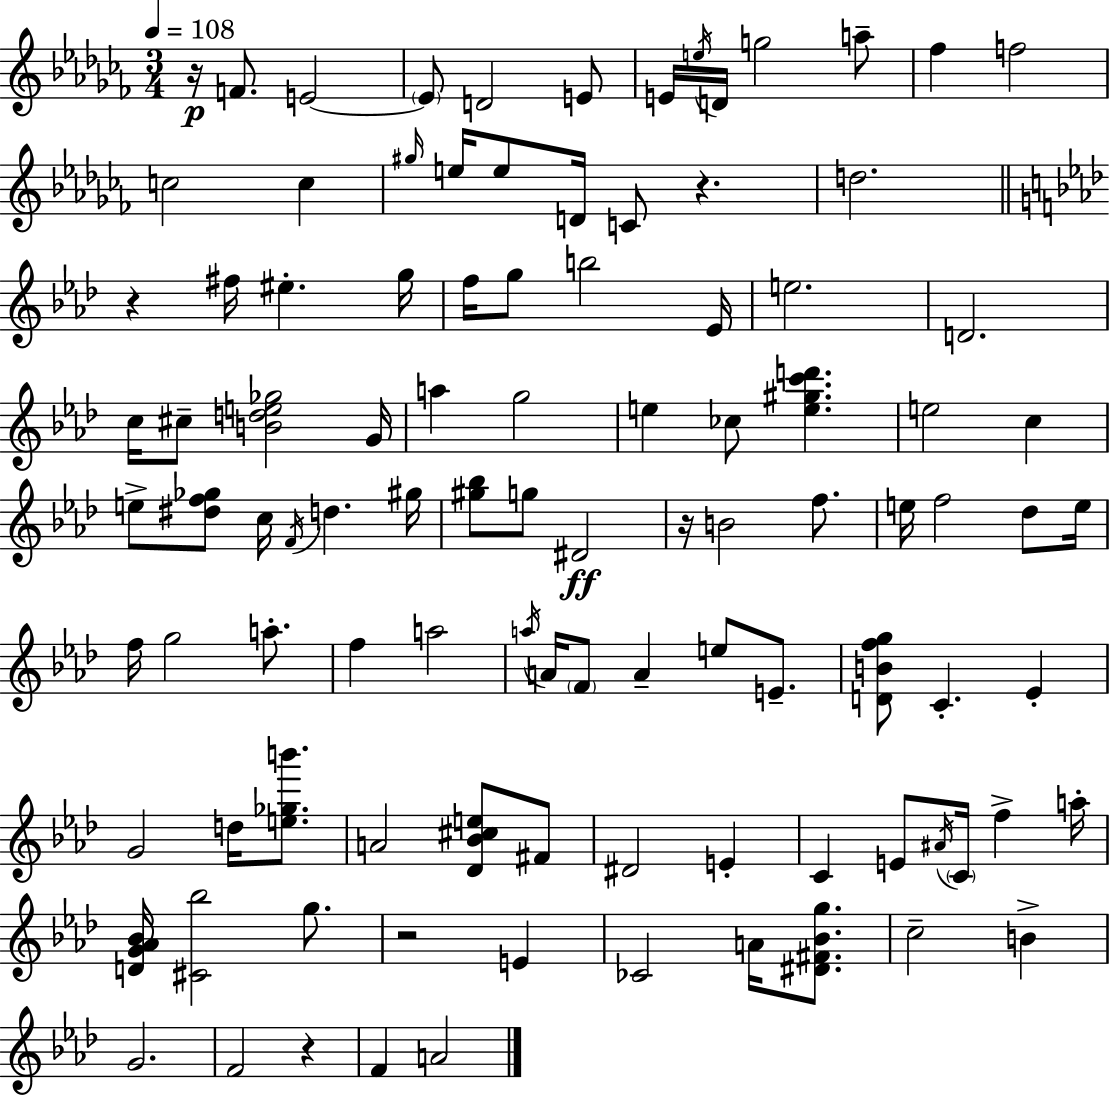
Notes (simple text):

R/s F4/e. E4/h E4/e D4/h E4/e E4/s {E5/s} D4/s G5/h A5/e Fb5/q F5/h C5/h C5/q {G#5/s} E5/s E5/e D4/s C4/e R/q. D5/h. R/q F#5/s E#5/q. G5/s F5/s G5/e B5/h Eb4/s E5/h. D4/h. C5/s C#5/e [B4,D5,E5,Gb5]/h G4/s A5/q G5/h E5/q Cb5/e [E5,G#5,C6,D6]/q. E5/h C5/q E5/e [D#5,F5,Gb5]/e C5/s {F4/s} D5/q. G#5/s [G#5,Bb5]/e G5/e D#4/h R/s B4/h F5/e. E5/s F5/h Db5/e E5/s F5/s G5/h A5/e. F5/q A5/h {A5/s} A4/s F4/e A4/q E5/e E4/e. [D4,B4,F5,G5]/e C4/q. Eb4/q G4/h D5/s [E5,Gb5,B6]/e. A4/h [Db4,Bb4,C#5,E5]/e F#4/e D#4/h E4/q C4/q E4/e {A#4/s} C4/s F5/q A5/s [D4,G4,Ab4,Bb4]/s [C#4,Bb5]/h G5/e. R/h E4/q Cb4/h A4/s [D#4,F#4,Bb4,G5]/e. C5/h B4/q G4/h. F4/h R/q F4/q A4/h